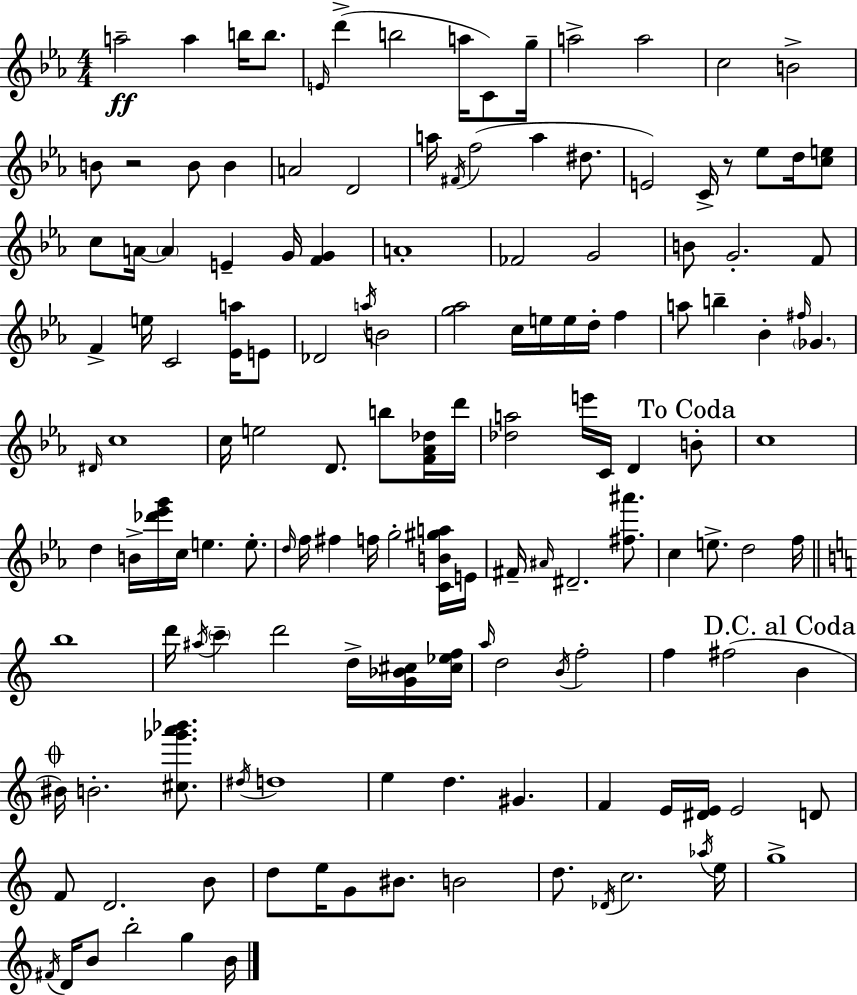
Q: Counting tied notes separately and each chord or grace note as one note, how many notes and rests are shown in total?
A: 145